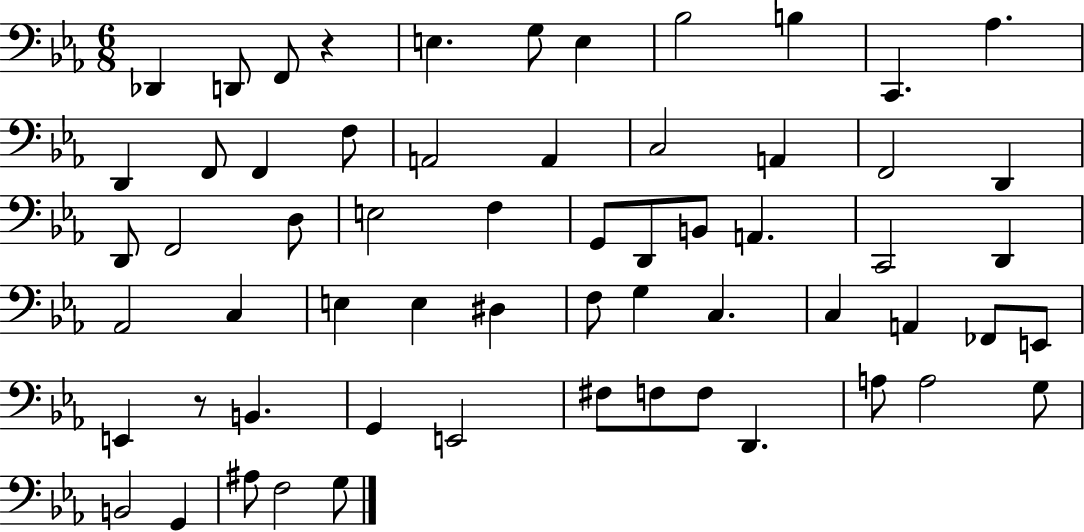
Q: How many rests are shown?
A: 2